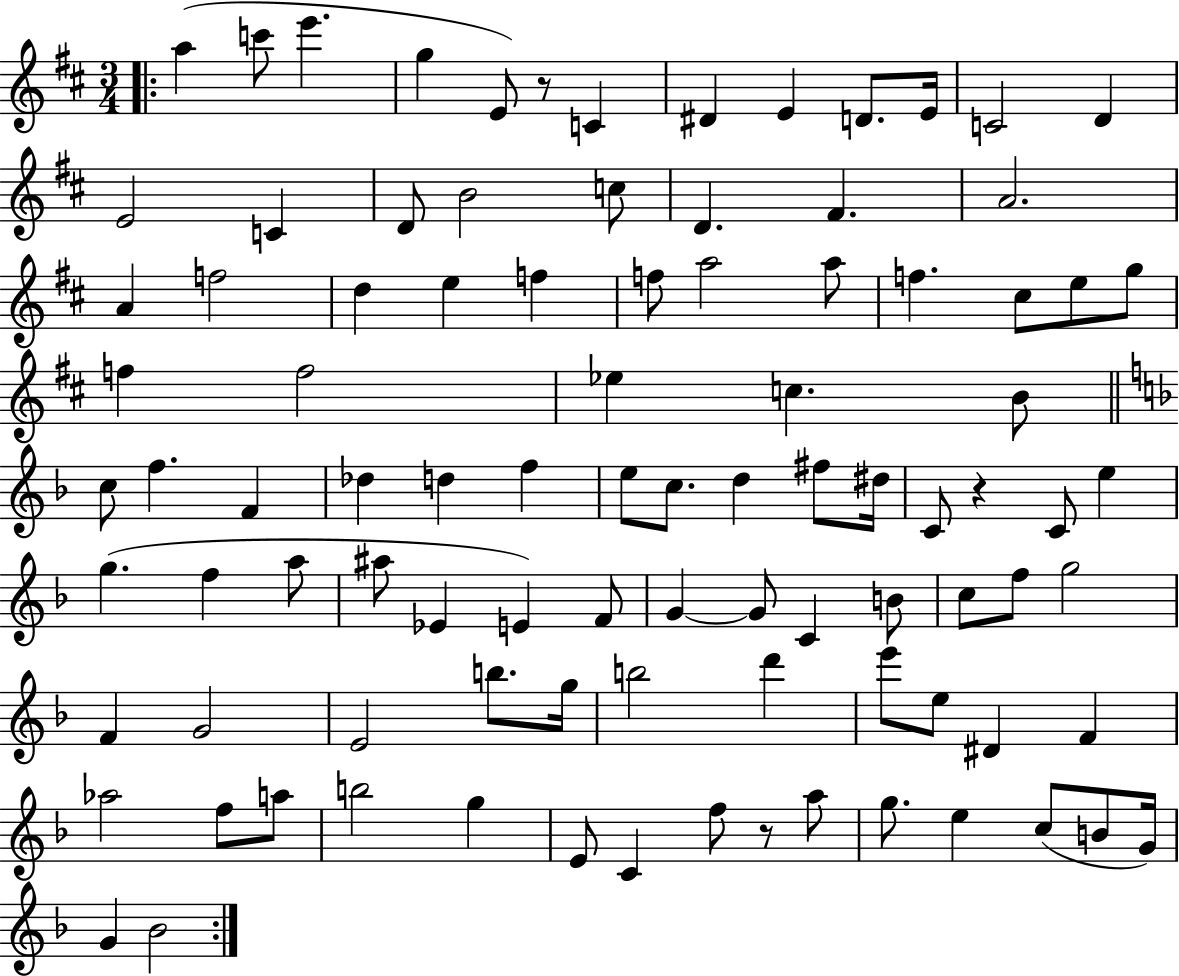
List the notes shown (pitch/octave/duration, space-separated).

A5/q C6/e E6/q. G5/q E4/e R/e C4/q D#4/q E4/q D4/e. E4/s C4/h D4/q E4/h C4/q D4/e B4/h C5/e D4/q. F#4/q. A4/h. A4/q F5/h D5/q E5/q F5/q F5/e A5/h A5/e F5/q. C#5/e E5/e G5/e F5/q F5/h Eb5/q C5/q. B4/e C5/e F5/q. F4/q Db5/q D5/q F5/q E5/e C5/e. D5/q F#5/e D#5/s C4/e R/q C4/e E5/q G5/q. F5/q A5/e A#5/e Eb4/q E4/q F4/e G4/q G4/e C4/q B4/e C5/e F5/e G5/h F4/q G4/h E4/h B5/e. G5/s B5/h D6/q E6/e E5/e D#4/q F4/q Ab5/h F5/e A5/e B5/h G5/q E4/e C4/q F5/e R/e A5/e G5/e. E5/q C5/e B4/e G4/s G4/q Bb4/h